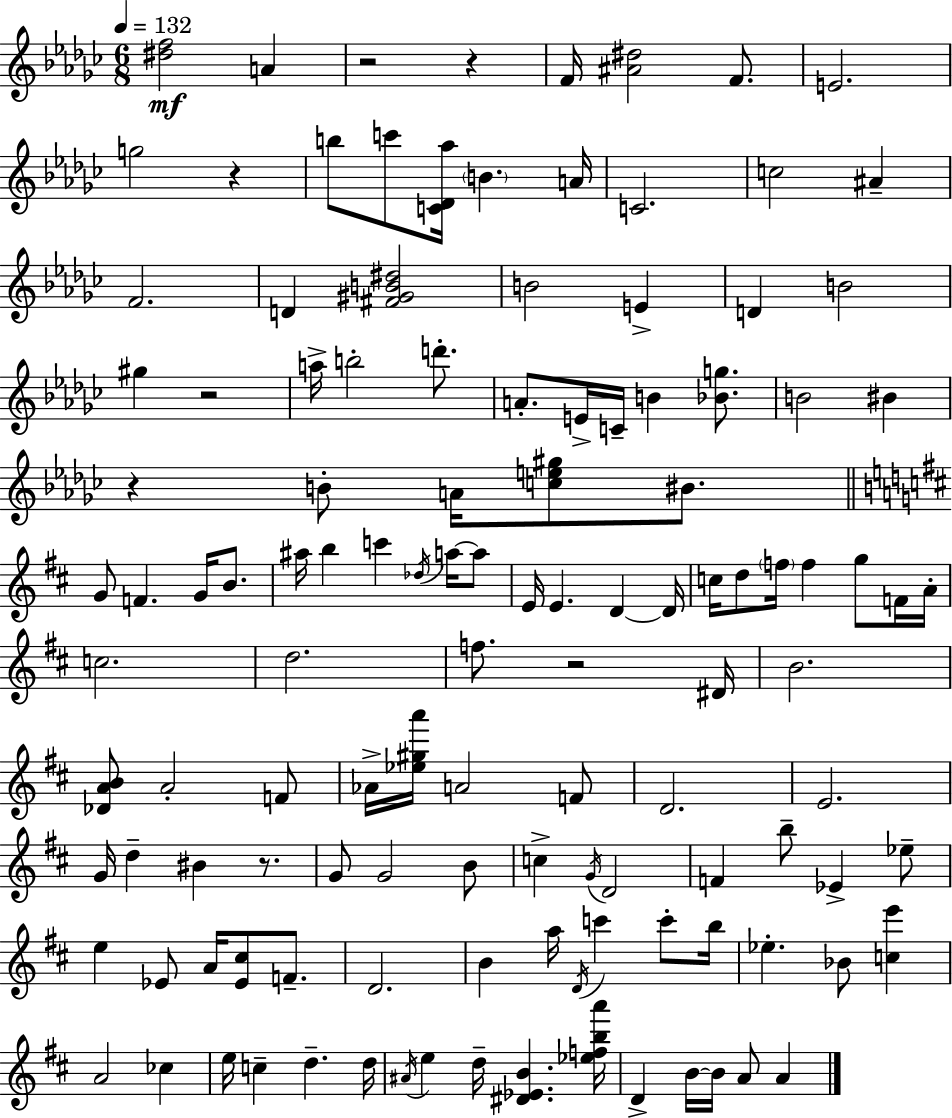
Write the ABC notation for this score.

X:1
T:
M:6/8
L:1/8
Q:1/4=132
K:Ebm
!mf![^df]4 =A2 | z4 z2 | F/2 [^A^d]4 F3/2 | =E6 |
=g4 z2 | =b =c' [=CDa]/2 =B3 =A/2 | =C6 | =c4 !tenuto!^A2 |
F6 | =D2 [^F^G=B^d]4 | =B4 !accent!=E2 | =D2 =B4 |
^g2 z4 | !accent!=a/2 .=b4 .=d'3/2 | .=A3/2 !accent!=E/2 !tenuto!=C/2 =B2 [_B=g]3/2 | =B4 ^B2 |
z2 .=B =A/2 [=c=e^g] ^B3/2 ||
K:D
G =F3 G/2 B3/2 | ^a/2 b2 =c'2 {/_d/2} =a/2- =a | E/2 E3 D2- D/2 | =c/2 d =f/2 =f2 g =F/2 .A/2 |
=c6 | d6 | =f3/2 z4 ^D/2 | B6 |
[_DAB] .A4 =F | !accent!_A/2 [_e^g=a']/2 =A4 =F | D6 | E6 |
G/2 !tenuto!d2 ^B2 z3/2 | G G4 B | !accent!=c2 {/G/2} D4 | =F2 !tenuto!b !accent!_E2 !tenuto!_e |
e2 _E A/2 [_Ec] !tenuto!=F3/2 | D6 | B2 a/2 {/D/2} =c'2 .=c' b/2 | ._e3 _B [=c=e']2 |
A4 _c2 | e/2 !tenuto!=c2 !tenuto!d3 d/2 | {/^A/2} e2 !tenuto!d/2 [^D_EB]3 [_e=fb=a']/2 | !accent!D2 B/2- B/2 A A2 |]